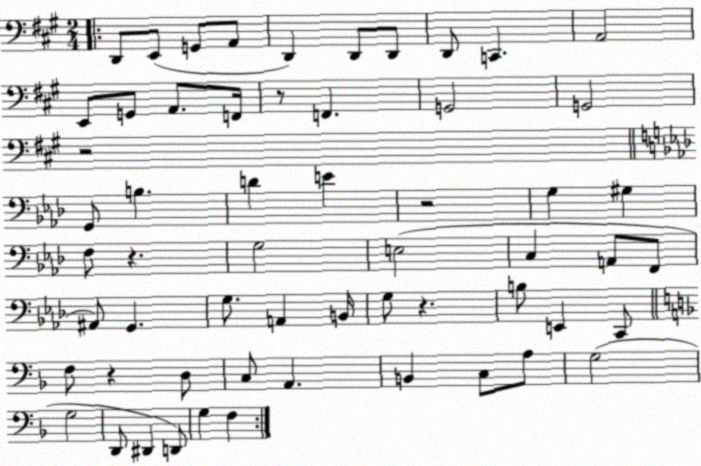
X:1
T:
M:2/4
L:1/8
K:A clef=bass
|: D,, (E,, =G,, A,, | D,,2) D,, D,, | D,, =C,,3 | A,,4 |
E,, =G,, A,,3/2 =F,,/2 | z =F,,3 | =G,,4 | =G,,4 |
z4 ||
K:Fm clef=bass
G,, =B,3 | =D2 =E2 | z4 | G,2 ^G,2 |
F, z3 | G,4 | (=E,4 | C,2 =A,, F,, |
^A,,) G,,3 | G,3/2 =A,,2 =B,,/2 | G, z3 | =B, =E,,2 C,, ||
K:F clef=bass
F, z2 D, | C, A,,3 | =B,,2 C, A, | (G,4 |
G,4 | D,, ^D,,2 =D,,) | G,2 F,2 :|